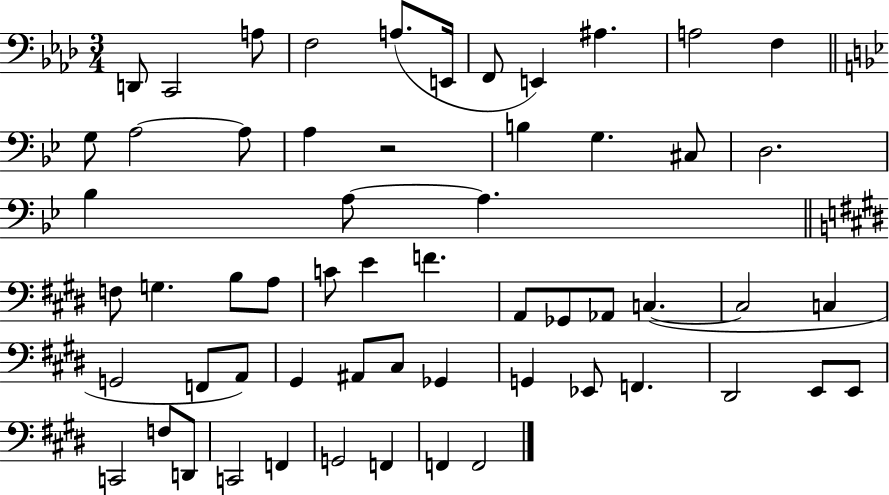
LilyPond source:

{
  \clef bass
  \numericTimeSignature
  \time 3/4
  \key aes \major
  d,8 c,2 a8 | f2 a8.( e,16 | f,8 e,4) ais4. | a2 f4 | \break \bar "||" \break \key bes \major g8 a2~ a8 | a4 r2 | b4 g4. cis8 | d2. | \break bes4 a8~ a4. | \bar "||" \break \key e \major f8 g4. b8 a8 | c'8 e'4 f'4. | a,8 ges,8 aes,8 c4.~( | c2 c4 | \break g,2 f,8 a,8) | gis,4 ais,8 cis8 ges,4 | g,4 ees,8 f,4. | dis,2 e,8 e,8 | \break c,2 f8 d,8 | c,2 f,4 | g,2 f,4 | f,4 f,2 | \break \bar "|."
}